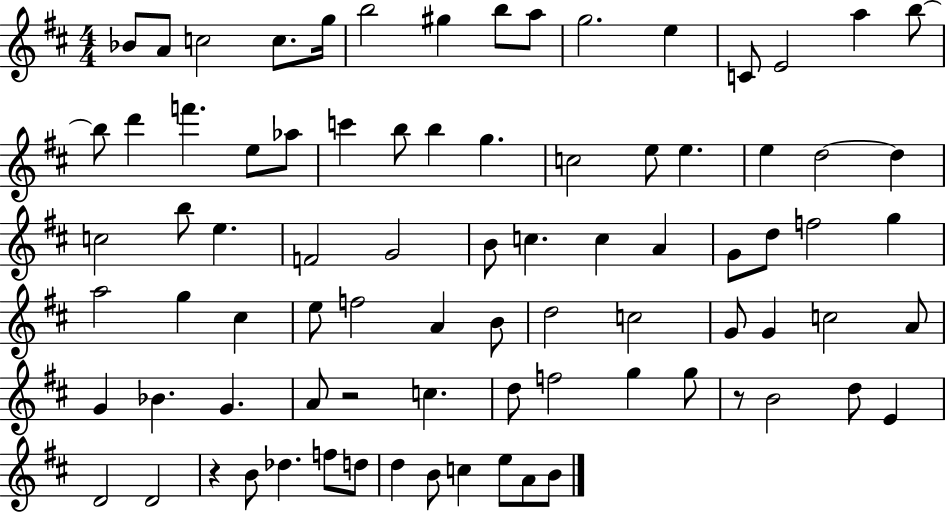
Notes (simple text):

Bb4/e A4/e C5/h C5/e. G5/s B5/h G#5/q B5/e A5/e G5/h. E5/q C4/e E4/h A5/q B5/e B5/e D6/q F6/q. E5/e Ab5/e C6/q B5/e B5/q G5/q. C5/h E5/e E5/q. E5/q D5/h D5/q C5/h B5/e E5/q. F4/h G4/h B4/e C5/q. C5/q A4/q G4/e D5/e F5/h G5/q A5/h G5/q C#5/q E5/e F5/h A4/q B4/e D5/h C5/h G4/e G4/q C5/h A4/e G4/q Bb4/q. G4/q. A4/e R/h C5/q. D5/e F5/h G5/q G5/e R/e B4/h D5/e E4/q D4/h D4/h R/q B4/e Db5/q. F5/e D5/e D5/q B4/e C5/q E5/e A4/e B4/e